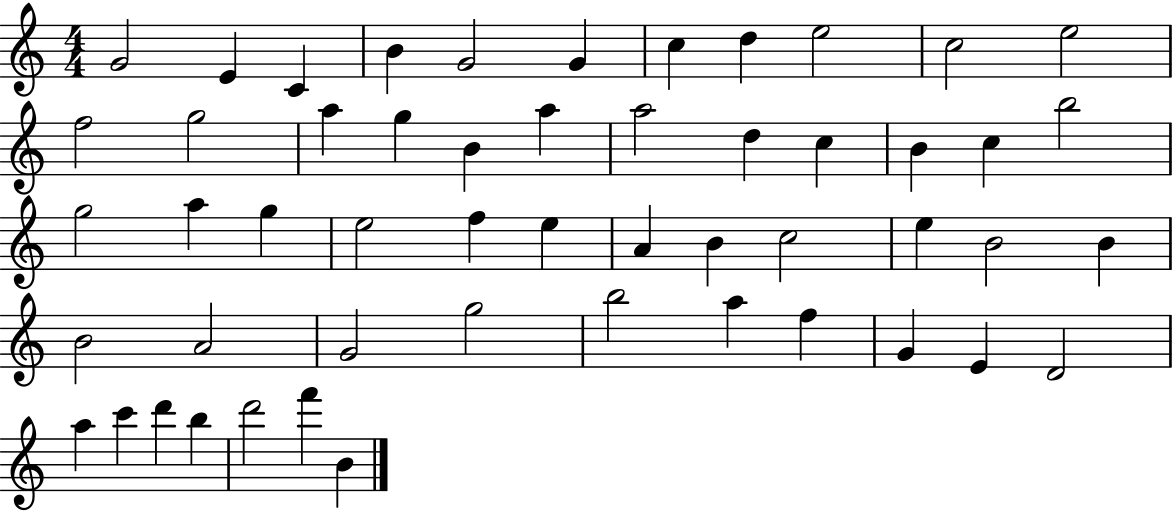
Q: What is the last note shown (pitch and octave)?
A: B4